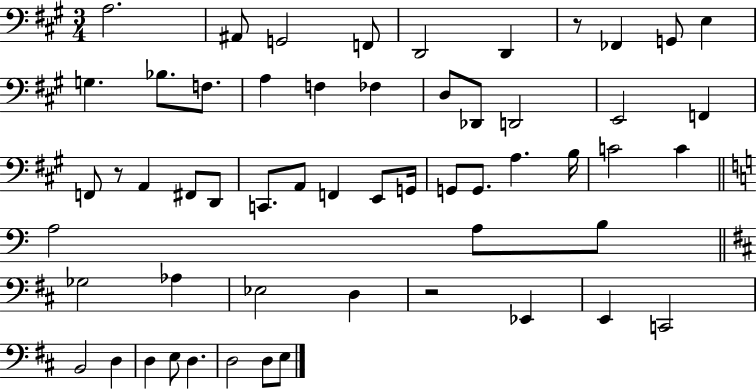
{
  \clef bass
  \numericTimeSignature
  \time 3/4
  \key a \major
  a2. | ais,8 g,2 f,8 | d,2 d,4 | r8 fes,4 g,8 e4 | \break g4. bes8. f8. | a4 f4 fes4 | d8 des,8 d,2 | e,2 f,4 | \break f,8 r8 a,4 fis,8 d,8 | c,8. a,8 f,4 e,8 g,16 | g,8 g,8. a4. b16 | c'2 c'4 | \break \bar "||" \break \key c \major a2 a8 b8 | \bar "||" \break \key b \minor ges2 aes4 | ees2 d4 | r2 ees,4 | e,4 c,2 | \break b,2 d4 | d4 e8 d4. | d2 d8 e8 | \bar "|."
}